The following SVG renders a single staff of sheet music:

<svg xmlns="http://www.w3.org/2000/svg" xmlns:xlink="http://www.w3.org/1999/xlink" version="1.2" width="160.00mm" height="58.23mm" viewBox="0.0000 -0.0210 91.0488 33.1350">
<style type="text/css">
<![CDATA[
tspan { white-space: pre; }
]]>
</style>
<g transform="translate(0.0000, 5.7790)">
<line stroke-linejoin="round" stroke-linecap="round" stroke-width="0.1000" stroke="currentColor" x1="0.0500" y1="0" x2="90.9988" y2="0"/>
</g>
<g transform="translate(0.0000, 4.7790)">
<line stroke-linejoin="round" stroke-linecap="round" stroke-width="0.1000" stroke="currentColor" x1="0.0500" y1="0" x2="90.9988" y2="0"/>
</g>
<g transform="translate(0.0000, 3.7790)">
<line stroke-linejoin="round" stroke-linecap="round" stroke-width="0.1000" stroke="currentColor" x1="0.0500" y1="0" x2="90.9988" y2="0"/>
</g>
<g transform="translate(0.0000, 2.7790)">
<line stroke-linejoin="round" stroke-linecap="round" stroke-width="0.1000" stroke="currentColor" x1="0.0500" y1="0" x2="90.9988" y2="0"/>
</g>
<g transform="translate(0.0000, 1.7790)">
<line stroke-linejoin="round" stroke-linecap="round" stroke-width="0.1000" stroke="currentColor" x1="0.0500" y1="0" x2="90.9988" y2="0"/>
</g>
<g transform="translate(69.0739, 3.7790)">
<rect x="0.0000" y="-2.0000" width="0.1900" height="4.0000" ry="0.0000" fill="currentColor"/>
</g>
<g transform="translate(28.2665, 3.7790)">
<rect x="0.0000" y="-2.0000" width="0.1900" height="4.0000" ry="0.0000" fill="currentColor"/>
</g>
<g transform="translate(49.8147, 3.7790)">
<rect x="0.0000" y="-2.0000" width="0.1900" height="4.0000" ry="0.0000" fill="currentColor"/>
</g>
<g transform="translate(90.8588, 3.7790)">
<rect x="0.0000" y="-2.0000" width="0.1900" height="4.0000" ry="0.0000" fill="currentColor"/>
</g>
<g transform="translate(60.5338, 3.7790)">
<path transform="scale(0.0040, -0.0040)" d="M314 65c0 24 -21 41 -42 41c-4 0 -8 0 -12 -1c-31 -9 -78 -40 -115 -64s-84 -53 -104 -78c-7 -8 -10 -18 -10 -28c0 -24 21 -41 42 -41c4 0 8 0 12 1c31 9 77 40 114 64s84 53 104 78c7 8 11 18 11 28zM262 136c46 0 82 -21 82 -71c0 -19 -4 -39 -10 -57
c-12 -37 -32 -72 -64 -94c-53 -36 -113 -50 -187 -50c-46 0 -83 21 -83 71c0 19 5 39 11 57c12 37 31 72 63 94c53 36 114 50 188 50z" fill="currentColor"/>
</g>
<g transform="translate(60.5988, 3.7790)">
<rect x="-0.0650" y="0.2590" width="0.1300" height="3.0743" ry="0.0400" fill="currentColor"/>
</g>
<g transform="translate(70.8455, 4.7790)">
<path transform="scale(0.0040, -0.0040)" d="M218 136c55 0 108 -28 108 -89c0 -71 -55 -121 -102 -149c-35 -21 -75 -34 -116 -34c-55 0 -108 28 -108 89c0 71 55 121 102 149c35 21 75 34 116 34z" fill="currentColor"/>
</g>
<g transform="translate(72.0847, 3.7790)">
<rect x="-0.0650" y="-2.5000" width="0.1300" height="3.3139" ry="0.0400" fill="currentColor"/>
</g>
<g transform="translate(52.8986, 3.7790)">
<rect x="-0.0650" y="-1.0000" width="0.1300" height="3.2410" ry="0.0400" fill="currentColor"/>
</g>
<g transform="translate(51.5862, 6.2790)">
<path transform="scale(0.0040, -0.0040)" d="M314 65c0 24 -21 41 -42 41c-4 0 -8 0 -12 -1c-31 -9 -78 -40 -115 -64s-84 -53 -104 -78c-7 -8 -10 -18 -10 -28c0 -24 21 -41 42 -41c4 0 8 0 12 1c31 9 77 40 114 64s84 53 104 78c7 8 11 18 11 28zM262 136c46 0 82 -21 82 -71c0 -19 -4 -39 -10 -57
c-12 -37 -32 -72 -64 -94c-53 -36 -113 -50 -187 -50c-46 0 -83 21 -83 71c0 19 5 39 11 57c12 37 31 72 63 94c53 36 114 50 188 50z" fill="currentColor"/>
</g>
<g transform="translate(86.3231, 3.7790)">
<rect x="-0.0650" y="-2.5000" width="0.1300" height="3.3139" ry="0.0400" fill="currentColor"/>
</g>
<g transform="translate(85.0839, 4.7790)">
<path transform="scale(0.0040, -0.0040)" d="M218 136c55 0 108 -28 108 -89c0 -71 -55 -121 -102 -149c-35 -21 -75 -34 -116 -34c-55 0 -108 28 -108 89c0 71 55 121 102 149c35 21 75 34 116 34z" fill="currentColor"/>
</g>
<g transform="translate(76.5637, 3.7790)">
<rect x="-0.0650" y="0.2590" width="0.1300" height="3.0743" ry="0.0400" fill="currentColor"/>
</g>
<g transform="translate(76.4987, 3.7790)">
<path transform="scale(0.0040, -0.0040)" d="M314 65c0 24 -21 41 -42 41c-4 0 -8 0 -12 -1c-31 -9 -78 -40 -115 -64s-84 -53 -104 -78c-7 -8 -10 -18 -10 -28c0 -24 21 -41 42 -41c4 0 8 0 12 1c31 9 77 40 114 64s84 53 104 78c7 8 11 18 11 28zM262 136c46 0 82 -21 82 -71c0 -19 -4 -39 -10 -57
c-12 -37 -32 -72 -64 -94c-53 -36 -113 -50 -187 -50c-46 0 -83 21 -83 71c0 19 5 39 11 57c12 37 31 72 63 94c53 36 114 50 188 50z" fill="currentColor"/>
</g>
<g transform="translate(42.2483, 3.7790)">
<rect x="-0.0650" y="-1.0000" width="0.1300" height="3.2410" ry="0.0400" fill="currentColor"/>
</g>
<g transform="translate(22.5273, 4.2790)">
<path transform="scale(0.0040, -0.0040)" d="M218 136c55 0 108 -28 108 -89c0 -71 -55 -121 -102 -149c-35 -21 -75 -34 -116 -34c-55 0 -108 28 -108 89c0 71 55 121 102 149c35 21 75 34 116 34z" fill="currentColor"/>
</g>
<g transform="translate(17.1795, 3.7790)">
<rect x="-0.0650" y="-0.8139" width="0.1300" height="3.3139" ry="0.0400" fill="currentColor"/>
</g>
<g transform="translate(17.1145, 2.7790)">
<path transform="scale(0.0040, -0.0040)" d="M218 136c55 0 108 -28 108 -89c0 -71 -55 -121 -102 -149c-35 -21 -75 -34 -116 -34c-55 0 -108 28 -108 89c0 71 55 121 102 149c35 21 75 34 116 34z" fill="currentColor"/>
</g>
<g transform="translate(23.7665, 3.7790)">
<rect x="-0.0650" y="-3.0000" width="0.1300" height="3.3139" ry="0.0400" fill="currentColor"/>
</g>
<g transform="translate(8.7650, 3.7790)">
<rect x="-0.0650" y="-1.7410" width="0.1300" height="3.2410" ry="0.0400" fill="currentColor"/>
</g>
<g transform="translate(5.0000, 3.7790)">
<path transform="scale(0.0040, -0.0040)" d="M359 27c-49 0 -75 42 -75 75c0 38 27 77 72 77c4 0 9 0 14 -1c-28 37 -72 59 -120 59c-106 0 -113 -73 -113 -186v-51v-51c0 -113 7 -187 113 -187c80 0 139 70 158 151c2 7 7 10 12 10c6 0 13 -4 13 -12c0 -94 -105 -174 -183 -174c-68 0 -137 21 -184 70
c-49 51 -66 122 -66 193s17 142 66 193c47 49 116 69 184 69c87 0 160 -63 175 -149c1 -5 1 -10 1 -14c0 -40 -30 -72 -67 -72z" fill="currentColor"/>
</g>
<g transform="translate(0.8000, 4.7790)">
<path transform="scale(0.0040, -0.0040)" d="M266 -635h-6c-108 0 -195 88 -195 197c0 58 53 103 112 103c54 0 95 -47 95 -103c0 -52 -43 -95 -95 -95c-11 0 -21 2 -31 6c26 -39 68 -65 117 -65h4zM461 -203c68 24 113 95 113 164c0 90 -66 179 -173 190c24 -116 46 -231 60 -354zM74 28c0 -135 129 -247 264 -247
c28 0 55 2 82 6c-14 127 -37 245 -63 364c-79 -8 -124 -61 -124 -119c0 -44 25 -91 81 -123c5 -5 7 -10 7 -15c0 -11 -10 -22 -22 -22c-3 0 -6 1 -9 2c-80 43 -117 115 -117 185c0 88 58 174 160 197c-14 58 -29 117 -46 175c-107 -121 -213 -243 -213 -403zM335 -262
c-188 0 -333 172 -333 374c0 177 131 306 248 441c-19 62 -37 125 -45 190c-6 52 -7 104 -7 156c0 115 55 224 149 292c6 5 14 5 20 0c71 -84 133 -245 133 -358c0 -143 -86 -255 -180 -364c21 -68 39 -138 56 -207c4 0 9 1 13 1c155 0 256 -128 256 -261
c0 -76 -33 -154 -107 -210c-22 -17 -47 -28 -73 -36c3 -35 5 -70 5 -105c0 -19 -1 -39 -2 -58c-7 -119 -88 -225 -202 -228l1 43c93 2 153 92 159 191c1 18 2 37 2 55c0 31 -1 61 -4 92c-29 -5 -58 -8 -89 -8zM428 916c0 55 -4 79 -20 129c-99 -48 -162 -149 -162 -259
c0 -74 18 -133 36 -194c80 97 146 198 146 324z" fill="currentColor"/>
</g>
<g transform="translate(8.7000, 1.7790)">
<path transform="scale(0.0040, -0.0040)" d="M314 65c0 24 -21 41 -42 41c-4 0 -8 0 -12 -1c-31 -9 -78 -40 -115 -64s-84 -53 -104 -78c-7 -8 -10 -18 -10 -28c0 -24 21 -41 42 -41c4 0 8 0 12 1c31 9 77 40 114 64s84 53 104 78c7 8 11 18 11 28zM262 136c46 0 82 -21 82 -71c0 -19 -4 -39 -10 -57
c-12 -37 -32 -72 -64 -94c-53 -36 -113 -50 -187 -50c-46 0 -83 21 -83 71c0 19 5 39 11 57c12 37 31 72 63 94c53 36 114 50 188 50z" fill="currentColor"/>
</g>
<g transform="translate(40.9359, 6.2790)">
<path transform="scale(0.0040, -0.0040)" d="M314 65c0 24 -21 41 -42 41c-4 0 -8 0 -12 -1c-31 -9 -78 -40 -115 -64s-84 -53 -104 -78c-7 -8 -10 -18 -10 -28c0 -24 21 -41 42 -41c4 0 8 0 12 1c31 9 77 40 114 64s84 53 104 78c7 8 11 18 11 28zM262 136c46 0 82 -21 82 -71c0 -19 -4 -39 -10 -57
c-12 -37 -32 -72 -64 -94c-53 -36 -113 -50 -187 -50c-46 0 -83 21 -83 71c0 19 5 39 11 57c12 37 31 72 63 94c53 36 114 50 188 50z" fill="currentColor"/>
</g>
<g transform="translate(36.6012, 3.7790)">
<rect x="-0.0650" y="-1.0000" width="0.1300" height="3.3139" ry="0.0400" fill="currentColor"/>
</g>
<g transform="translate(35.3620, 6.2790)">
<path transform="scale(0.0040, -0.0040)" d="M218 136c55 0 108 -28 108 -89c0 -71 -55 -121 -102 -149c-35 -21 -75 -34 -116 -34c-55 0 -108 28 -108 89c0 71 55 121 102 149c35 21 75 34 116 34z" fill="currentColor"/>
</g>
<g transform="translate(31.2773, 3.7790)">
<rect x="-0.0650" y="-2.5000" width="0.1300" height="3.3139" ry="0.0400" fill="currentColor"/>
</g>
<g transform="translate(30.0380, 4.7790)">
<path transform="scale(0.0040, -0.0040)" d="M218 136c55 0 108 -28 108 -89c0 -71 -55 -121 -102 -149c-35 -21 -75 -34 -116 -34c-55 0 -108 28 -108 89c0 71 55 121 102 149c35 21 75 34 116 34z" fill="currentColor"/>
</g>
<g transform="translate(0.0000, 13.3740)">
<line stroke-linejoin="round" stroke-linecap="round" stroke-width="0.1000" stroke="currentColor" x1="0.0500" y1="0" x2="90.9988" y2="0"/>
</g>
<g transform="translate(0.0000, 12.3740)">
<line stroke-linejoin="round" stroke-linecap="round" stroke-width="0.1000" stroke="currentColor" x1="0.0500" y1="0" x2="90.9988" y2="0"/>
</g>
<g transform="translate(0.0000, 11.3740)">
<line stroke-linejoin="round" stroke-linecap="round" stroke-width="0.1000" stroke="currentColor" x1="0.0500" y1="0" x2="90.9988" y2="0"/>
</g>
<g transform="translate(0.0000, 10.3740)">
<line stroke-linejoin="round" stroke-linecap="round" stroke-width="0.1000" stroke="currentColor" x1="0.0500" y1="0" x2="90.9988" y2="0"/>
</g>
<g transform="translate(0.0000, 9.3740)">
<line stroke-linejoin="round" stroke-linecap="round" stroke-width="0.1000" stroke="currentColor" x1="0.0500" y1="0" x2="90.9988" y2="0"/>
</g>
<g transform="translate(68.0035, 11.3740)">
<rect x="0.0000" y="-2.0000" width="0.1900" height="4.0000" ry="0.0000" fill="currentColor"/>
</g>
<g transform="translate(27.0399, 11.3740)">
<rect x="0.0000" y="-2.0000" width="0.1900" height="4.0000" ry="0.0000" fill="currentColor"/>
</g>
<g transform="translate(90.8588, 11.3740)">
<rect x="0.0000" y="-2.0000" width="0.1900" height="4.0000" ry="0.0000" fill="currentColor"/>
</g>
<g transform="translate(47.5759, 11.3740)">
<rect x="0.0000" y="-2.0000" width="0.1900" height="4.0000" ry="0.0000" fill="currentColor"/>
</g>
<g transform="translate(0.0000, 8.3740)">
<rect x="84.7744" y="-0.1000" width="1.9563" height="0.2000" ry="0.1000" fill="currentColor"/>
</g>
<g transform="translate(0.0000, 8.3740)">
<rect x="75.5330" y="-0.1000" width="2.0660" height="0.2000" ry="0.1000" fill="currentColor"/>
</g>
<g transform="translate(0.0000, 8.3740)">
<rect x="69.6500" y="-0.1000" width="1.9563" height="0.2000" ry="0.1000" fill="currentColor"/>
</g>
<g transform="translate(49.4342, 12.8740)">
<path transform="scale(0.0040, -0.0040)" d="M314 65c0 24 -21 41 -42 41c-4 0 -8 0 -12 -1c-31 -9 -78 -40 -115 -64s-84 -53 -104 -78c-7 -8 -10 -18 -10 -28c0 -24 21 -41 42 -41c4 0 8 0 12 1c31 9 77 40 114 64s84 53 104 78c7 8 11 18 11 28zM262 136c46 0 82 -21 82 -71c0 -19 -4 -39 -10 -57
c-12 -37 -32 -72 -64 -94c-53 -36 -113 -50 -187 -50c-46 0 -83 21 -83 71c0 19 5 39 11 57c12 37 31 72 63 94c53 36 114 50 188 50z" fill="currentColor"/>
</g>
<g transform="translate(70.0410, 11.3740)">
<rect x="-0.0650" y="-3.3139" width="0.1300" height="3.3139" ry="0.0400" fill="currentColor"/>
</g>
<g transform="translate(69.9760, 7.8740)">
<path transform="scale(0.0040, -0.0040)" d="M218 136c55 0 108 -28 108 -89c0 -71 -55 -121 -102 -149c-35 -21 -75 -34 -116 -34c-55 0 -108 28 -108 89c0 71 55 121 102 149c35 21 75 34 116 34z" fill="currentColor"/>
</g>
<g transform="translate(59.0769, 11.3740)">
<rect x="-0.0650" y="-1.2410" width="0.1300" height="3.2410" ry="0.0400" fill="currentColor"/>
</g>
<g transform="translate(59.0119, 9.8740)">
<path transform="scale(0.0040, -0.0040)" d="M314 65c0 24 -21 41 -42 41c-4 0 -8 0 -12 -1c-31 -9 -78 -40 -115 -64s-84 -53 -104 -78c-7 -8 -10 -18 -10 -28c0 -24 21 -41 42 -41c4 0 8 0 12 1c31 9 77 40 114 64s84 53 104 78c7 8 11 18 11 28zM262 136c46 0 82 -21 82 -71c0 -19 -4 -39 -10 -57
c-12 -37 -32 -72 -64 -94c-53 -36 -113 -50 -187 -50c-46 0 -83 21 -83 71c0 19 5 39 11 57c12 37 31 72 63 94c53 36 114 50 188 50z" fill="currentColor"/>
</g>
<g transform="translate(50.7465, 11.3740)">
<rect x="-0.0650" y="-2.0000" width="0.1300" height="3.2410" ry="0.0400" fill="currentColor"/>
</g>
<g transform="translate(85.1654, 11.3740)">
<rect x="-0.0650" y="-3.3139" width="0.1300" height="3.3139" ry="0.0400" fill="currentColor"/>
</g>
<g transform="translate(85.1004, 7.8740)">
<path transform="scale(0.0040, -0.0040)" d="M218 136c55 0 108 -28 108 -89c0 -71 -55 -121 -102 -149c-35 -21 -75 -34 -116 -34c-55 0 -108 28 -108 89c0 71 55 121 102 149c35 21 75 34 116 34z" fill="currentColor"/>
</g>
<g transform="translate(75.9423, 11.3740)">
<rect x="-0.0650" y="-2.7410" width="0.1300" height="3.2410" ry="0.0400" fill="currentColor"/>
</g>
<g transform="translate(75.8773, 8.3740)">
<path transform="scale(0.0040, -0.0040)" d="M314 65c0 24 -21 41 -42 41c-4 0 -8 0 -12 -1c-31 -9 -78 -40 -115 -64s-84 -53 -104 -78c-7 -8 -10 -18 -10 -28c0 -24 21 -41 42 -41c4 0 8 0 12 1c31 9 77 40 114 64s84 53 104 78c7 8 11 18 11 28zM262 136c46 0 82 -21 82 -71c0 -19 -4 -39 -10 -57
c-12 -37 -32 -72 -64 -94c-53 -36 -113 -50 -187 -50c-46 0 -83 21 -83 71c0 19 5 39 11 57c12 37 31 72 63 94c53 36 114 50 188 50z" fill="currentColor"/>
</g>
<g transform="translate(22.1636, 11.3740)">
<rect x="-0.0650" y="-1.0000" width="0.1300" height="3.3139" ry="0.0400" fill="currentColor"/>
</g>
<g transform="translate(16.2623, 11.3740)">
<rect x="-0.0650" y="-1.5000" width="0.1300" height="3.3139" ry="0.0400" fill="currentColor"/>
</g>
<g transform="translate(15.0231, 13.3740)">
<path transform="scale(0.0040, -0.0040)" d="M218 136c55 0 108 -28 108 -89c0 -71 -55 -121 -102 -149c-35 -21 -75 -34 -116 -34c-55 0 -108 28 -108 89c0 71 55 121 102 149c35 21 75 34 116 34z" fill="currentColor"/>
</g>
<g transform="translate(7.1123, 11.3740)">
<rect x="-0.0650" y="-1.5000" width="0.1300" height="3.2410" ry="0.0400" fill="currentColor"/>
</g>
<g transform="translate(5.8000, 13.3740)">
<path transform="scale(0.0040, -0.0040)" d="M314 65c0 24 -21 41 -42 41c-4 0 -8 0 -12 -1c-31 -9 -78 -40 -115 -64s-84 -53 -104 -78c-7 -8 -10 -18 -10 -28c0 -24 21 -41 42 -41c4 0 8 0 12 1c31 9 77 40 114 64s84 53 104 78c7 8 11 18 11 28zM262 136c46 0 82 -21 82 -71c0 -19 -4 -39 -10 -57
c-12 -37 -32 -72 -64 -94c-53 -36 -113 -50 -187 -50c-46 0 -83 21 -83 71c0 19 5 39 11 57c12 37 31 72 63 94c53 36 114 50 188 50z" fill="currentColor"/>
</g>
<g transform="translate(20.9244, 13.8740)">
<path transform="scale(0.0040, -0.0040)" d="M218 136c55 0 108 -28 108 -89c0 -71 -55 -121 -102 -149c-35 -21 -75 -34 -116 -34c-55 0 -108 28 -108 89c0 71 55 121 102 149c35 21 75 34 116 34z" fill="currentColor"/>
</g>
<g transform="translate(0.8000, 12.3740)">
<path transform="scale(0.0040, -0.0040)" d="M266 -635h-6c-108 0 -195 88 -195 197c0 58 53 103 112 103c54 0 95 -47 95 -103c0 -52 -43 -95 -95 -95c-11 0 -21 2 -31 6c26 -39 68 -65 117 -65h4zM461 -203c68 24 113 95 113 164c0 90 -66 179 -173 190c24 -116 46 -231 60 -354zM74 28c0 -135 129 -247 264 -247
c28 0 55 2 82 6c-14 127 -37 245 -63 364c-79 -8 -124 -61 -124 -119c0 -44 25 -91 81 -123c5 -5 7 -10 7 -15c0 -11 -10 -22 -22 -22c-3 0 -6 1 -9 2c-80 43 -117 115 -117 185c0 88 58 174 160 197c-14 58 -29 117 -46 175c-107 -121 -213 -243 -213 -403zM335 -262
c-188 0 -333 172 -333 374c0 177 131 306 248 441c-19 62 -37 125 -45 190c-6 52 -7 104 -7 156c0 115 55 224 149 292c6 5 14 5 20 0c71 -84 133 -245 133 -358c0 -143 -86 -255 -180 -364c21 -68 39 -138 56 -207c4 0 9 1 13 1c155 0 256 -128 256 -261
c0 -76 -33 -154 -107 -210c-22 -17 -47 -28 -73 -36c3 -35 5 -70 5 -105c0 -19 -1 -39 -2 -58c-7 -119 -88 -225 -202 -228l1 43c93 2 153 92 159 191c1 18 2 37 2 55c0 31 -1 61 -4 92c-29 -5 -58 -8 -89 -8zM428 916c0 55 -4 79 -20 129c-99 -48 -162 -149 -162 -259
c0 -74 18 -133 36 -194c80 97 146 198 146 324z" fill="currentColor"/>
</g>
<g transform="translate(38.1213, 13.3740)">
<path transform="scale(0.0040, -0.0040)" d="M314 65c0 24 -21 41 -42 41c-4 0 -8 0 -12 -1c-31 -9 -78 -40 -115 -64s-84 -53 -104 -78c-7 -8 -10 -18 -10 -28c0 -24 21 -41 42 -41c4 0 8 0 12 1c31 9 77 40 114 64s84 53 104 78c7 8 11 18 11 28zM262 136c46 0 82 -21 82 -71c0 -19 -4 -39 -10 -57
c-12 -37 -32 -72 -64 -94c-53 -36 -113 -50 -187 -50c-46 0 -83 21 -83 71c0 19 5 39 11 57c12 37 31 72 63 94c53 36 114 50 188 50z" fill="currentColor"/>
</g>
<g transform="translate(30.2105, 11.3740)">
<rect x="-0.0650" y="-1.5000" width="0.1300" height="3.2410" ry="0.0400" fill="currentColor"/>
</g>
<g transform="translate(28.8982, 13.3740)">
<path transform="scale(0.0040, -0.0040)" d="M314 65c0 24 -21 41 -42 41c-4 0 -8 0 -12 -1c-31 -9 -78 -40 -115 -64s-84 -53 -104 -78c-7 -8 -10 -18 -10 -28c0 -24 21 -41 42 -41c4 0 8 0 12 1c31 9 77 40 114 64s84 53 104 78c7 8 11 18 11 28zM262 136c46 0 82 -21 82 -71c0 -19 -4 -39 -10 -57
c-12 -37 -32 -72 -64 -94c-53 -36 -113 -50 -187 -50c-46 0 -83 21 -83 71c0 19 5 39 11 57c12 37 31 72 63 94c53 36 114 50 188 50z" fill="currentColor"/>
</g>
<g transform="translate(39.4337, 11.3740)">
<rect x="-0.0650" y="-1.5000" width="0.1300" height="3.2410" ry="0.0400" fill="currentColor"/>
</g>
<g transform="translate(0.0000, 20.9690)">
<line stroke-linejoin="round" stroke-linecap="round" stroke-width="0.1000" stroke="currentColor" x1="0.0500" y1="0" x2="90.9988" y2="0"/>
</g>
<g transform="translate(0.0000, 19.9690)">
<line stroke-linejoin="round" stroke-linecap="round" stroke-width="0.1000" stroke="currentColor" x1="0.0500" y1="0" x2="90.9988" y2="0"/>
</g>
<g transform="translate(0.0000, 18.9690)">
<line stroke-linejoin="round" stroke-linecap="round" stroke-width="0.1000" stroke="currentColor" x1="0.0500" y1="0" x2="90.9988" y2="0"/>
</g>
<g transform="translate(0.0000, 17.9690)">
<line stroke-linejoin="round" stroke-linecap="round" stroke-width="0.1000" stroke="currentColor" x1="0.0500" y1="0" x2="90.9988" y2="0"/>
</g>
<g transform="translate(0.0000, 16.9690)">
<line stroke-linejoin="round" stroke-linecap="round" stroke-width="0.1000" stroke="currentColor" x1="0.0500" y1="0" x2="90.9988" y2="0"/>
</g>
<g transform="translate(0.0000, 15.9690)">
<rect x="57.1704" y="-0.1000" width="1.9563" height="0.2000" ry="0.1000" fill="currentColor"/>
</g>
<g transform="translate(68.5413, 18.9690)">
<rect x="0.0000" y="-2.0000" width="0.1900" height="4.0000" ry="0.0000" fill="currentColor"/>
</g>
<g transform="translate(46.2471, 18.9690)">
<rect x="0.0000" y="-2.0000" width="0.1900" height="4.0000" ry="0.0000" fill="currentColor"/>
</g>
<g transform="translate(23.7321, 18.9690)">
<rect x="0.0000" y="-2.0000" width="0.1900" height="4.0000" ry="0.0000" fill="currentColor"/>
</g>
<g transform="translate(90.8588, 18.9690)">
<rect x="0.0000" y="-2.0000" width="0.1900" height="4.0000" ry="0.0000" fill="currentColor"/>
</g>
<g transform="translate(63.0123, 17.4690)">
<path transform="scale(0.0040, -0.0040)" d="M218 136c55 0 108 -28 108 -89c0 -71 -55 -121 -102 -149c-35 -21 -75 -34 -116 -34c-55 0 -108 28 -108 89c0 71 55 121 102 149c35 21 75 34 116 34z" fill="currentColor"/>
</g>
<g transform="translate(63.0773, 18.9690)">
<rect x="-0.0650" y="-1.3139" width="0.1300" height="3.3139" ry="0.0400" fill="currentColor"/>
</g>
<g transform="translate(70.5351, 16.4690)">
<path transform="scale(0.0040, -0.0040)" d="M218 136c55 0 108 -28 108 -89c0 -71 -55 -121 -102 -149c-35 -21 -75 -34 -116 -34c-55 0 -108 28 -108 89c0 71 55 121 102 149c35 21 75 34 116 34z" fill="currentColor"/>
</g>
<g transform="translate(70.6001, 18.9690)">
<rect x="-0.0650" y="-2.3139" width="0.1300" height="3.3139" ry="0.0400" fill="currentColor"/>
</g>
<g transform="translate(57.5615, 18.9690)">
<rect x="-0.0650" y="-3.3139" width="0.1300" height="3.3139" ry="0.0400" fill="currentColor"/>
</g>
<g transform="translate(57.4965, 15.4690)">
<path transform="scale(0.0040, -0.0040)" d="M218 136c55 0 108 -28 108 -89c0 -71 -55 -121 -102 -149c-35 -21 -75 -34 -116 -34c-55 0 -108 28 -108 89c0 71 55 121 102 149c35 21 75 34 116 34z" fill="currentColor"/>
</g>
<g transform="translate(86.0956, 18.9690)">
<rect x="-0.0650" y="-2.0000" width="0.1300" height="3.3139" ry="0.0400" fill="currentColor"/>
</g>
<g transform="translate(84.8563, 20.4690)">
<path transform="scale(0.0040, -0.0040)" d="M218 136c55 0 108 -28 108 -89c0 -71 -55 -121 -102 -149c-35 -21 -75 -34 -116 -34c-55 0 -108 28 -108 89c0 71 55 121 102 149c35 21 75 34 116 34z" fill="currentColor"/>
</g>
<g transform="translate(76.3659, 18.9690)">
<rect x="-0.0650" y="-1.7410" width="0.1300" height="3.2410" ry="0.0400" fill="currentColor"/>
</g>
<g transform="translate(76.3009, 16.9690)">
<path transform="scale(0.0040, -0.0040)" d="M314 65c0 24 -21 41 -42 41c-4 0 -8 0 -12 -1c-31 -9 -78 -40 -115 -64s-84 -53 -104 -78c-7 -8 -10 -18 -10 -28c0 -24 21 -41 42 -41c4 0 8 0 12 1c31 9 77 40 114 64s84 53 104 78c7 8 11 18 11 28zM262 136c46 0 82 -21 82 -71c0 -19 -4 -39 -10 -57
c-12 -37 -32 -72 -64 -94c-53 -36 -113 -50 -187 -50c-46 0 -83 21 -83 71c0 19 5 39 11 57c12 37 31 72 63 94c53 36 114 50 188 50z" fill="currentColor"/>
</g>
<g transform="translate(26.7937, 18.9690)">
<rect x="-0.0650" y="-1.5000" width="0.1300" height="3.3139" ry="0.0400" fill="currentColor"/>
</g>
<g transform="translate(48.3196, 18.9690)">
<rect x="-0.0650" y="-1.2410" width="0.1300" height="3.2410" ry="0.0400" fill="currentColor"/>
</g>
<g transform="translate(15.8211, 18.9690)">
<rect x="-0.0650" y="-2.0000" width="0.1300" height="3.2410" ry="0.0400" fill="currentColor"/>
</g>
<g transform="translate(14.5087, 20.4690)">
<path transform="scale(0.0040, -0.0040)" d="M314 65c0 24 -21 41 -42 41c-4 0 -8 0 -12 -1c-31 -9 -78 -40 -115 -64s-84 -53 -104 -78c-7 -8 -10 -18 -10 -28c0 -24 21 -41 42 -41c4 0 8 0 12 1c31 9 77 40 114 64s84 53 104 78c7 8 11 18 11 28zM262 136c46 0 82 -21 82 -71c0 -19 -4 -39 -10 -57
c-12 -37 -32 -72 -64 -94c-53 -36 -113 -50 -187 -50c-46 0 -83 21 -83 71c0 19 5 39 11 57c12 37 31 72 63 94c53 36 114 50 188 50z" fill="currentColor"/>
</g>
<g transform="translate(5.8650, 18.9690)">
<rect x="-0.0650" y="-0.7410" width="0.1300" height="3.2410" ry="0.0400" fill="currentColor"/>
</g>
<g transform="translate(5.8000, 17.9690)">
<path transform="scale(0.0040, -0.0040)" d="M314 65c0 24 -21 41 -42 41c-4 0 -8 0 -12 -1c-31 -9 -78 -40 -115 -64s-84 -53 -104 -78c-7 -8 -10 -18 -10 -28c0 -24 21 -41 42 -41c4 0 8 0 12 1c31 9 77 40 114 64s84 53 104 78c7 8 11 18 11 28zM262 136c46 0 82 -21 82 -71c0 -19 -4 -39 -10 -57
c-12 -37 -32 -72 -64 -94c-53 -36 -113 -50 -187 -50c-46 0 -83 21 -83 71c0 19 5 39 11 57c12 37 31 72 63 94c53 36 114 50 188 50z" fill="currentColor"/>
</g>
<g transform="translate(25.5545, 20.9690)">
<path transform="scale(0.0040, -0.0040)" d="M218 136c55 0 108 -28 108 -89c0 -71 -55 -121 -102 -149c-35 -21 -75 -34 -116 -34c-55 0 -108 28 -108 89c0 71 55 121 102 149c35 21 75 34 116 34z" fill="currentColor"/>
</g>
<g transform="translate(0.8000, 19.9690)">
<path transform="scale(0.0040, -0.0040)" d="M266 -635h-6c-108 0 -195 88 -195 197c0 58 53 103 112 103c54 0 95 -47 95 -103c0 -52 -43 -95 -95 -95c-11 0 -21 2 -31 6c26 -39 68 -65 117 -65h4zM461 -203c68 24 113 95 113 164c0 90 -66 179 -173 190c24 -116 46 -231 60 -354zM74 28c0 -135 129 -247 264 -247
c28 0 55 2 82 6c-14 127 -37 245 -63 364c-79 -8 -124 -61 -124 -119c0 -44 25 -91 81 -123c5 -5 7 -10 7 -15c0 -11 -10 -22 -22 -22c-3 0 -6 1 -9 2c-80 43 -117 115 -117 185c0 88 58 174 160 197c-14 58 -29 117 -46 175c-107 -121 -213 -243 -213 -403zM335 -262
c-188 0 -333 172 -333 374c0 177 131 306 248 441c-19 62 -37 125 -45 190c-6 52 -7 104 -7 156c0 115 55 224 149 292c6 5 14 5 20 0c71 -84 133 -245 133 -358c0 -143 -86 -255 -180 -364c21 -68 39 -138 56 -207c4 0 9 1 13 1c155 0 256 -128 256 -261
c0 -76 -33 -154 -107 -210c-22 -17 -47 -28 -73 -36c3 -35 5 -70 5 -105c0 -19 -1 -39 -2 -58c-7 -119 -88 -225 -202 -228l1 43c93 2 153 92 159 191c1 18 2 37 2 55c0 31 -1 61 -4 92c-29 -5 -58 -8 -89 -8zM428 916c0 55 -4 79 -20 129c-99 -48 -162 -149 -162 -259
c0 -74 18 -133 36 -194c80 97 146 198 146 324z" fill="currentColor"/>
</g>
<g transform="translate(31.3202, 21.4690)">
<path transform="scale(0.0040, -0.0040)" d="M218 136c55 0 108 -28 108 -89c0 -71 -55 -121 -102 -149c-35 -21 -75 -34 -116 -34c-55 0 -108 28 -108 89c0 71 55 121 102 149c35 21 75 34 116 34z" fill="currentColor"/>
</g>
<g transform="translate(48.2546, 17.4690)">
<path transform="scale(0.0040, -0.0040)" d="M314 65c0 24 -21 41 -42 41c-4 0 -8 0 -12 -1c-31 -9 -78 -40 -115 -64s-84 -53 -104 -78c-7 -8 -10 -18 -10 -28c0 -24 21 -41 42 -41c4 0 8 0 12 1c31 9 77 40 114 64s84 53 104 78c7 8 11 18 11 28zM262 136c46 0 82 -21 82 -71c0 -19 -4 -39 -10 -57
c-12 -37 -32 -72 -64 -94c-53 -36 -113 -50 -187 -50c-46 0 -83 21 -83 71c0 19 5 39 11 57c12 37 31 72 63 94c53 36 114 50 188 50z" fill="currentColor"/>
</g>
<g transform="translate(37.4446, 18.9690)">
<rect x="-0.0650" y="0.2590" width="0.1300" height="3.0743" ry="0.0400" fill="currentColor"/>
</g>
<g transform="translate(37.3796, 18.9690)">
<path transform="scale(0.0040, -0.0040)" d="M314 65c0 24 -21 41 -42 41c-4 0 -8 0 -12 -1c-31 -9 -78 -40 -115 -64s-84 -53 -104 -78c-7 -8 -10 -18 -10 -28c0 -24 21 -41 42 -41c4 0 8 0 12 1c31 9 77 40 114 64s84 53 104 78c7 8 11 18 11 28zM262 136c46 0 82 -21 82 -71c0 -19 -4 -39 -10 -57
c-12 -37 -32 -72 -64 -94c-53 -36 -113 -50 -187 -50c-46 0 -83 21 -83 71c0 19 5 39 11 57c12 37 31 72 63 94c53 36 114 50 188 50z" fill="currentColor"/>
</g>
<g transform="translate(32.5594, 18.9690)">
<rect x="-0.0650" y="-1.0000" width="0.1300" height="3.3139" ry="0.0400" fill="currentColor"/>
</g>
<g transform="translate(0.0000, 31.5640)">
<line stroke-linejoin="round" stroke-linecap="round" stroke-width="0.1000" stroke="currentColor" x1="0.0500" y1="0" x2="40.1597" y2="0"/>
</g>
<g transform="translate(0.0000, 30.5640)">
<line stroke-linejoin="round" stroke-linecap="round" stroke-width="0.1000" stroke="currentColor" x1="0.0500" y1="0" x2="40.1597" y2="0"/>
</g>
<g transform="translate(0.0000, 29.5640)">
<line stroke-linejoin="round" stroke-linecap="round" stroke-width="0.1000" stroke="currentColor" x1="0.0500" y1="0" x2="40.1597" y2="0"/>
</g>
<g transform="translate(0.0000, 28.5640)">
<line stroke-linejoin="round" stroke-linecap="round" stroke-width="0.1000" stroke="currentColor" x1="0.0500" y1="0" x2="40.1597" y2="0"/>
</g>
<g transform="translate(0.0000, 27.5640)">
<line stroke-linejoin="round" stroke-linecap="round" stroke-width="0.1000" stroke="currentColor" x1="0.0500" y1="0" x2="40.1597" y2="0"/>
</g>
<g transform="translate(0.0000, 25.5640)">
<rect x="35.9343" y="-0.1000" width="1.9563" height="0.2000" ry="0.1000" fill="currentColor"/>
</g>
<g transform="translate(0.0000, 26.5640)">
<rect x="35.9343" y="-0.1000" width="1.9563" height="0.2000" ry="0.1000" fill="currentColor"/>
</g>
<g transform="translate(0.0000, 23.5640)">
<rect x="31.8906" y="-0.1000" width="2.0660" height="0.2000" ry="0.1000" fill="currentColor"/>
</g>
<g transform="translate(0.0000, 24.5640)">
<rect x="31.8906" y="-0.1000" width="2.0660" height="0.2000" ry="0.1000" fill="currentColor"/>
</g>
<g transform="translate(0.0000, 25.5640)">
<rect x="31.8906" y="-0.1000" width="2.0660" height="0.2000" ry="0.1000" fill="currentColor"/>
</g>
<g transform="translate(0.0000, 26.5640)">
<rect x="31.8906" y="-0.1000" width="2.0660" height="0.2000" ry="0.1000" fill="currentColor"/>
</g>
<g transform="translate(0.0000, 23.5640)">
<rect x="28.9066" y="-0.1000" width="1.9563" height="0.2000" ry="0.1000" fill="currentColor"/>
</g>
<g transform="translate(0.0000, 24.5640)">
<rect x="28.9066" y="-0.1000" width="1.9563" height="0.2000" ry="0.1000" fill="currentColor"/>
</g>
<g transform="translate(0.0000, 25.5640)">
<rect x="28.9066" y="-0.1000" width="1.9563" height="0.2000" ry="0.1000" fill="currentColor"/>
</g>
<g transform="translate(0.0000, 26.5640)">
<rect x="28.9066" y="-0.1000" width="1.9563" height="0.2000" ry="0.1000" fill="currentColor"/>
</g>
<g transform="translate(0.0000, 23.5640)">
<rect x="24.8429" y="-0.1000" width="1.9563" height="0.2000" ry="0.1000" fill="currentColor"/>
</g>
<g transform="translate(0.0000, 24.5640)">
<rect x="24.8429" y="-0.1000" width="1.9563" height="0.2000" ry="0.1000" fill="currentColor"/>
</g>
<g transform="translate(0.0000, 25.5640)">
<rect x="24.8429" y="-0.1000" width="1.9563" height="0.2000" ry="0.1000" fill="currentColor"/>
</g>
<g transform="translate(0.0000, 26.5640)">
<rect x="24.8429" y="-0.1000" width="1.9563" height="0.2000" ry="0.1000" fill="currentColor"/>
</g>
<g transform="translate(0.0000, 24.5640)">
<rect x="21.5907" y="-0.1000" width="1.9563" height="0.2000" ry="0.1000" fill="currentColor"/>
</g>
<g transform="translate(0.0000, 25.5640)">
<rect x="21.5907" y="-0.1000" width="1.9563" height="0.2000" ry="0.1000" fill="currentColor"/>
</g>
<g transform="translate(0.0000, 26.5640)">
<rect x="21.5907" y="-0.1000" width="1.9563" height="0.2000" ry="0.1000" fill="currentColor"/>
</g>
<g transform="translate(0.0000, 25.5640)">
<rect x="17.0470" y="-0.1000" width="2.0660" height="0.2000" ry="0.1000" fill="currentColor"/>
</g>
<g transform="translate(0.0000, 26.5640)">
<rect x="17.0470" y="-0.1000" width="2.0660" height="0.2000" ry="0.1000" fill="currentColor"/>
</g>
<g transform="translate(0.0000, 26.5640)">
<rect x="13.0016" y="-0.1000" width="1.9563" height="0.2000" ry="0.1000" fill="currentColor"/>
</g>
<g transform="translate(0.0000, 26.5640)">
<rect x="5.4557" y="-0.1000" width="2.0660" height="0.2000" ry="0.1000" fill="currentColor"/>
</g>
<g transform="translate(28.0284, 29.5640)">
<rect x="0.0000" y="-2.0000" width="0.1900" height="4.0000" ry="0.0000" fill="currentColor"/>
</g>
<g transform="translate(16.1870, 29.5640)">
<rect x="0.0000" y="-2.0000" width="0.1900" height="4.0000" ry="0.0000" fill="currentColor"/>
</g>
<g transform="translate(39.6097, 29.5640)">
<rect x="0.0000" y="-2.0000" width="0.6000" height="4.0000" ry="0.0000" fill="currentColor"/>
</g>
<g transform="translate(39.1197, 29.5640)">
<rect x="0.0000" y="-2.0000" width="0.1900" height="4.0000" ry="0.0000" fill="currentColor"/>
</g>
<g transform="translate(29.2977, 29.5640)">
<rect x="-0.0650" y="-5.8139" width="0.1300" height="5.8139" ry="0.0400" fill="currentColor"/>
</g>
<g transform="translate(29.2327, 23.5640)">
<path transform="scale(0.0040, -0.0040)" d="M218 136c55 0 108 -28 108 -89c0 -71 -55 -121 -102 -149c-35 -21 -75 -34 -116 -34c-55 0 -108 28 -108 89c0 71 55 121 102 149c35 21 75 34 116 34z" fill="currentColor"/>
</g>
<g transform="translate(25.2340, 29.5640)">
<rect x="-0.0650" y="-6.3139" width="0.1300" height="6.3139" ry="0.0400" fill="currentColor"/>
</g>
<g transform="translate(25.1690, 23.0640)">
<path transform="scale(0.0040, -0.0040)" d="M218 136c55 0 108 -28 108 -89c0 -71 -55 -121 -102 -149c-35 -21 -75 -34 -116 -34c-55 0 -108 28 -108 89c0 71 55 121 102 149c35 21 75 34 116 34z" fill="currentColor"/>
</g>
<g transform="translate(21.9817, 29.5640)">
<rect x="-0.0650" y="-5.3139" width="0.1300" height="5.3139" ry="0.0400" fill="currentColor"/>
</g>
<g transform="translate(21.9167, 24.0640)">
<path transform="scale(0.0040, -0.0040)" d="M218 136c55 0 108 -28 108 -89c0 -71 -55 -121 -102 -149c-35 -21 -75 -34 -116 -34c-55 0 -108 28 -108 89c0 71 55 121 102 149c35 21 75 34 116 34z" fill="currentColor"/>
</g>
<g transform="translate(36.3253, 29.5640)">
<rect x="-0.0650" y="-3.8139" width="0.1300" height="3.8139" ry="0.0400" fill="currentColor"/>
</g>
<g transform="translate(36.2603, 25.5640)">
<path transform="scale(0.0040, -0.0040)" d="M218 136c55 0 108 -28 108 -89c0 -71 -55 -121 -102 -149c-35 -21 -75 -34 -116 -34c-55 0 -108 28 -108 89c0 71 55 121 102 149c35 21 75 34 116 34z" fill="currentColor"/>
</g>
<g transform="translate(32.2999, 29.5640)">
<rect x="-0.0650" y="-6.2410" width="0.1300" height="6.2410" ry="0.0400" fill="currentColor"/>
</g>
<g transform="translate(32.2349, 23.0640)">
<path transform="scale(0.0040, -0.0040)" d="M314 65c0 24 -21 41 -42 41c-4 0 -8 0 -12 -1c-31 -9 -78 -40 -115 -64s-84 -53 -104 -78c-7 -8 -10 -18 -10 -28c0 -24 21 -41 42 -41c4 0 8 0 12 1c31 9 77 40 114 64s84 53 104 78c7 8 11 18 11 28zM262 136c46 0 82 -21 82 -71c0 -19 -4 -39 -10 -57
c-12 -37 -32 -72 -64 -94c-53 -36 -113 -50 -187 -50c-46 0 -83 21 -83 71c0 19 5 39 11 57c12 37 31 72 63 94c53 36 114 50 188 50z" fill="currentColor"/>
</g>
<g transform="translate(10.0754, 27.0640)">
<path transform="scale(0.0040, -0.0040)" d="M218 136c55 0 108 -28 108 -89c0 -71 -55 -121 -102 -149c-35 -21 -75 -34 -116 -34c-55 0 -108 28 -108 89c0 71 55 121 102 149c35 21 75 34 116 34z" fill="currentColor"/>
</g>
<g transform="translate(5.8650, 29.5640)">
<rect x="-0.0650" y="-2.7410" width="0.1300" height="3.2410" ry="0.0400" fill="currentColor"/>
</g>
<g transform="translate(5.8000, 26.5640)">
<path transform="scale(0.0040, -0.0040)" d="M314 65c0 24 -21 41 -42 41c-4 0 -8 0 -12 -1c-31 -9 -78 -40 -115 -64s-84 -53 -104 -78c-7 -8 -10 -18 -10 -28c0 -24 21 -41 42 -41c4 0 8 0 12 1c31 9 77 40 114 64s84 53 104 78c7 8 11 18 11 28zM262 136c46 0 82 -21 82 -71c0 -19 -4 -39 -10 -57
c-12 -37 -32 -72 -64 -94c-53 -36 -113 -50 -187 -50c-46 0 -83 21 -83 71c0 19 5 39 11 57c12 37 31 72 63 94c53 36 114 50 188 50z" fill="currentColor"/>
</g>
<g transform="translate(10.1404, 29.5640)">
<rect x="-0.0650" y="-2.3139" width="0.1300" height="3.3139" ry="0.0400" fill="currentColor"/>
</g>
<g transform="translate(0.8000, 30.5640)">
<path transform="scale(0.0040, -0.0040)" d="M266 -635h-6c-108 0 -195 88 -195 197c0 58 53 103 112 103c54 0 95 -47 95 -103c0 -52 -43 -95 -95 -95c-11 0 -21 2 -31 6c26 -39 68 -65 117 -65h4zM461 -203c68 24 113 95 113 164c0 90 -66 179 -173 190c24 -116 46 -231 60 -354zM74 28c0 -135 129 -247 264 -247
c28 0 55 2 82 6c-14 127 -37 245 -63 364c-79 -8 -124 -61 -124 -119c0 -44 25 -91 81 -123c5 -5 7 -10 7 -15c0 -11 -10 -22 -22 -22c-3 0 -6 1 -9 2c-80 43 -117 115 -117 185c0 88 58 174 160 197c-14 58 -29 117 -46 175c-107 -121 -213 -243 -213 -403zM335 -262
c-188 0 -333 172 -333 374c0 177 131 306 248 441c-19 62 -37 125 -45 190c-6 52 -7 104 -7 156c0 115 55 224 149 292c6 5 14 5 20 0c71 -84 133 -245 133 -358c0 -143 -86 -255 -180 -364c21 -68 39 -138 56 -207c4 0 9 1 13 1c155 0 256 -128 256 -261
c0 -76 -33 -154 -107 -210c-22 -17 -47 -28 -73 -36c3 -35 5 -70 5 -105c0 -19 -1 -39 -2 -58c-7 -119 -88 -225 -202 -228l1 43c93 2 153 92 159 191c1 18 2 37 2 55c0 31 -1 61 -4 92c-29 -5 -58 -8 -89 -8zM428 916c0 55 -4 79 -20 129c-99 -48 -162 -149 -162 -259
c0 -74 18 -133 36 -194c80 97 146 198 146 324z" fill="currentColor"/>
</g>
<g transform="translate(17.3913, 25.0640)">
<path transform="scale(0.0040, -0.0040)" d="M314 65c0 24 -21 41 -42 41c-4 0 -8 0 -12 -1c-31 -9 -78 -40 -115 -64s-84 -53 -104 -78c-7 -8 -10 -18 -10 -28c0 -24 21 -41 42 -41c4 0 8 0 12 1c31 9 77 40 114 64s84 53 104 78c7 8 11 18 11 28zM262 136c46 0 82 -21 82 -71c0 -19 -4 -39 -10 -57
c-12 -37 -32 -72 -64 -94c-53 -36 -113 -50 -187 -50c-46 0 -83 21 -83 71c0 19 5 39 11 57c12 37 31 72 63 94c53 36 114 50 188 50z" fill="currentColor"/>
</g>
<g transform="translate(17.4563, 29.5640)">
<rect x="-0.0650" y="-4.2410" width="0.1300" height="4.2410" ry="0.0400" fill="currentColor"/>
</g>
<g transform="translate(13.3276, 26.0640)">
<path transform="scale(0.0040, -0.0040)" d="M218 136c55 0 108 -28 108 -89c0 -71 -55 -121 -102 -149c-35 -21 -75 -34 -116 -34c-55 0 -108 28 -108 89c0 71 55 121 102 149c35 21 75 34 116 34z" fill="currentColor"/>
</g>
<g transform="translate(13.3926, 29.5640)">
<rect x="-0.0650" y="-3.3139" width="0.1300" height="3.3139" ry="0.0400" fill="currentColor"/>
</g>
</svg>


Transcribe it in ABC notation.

X:1
T:
M:C
L:1/8
K:C
f4 d2 A2 | G2 D2 D4 | D4 B4 | G2 B4 G2 |
E4 E2 D2 | E4 E4 | F4 e4 | b2 a4 b2 |
d4 F4 | E2 D2 B4 | e4 b2 e2 | g2 f4 F2 |
a4 g2 b2 | d'4 f'2 a'2 | g'2 a'4 c'2 |]